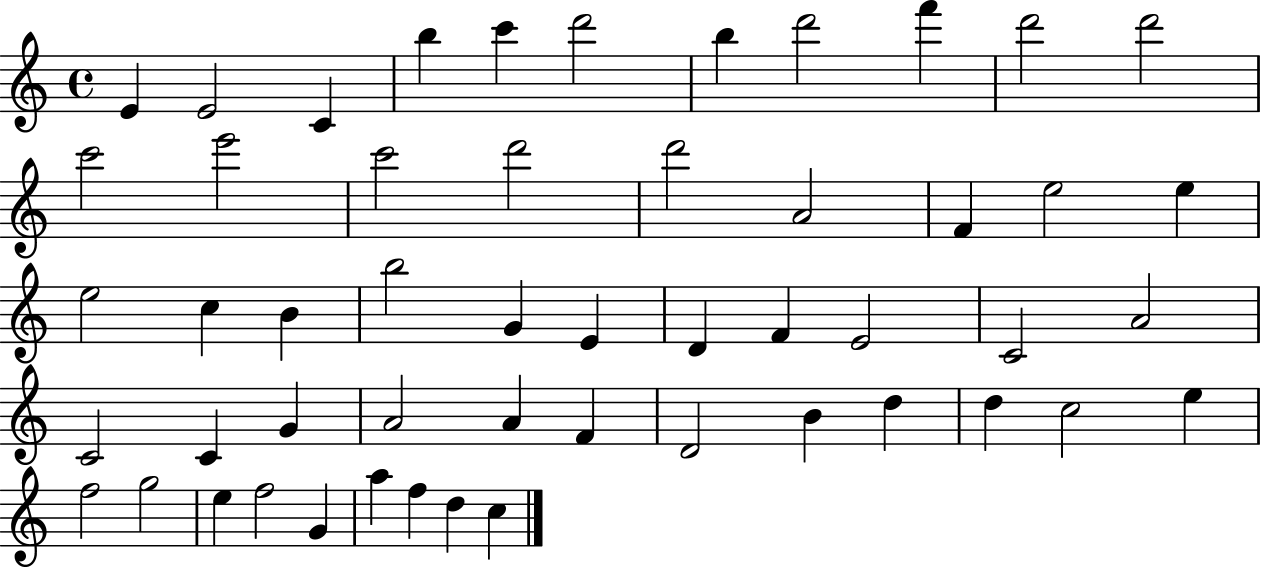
E4/q E4/h C4/q B5/q C6/q D6/h B5/q D6/h F6/q D6/h D6/h C6/h E6/h C6/h D6/h D6/h A4/h F4/q E5/h E5/q E5/h C5/q B4/q B5/h G4/q E4/q D4/q F4/q E4/h C4/h A4/h C4/h C4/q G4/q A4/h A4/q F4/q D4/h B4/q D5/q D5/q C5/h E5/q F5/h G5/h E5/q F5/h G4/q A5/q F5/q D5/q C5/q